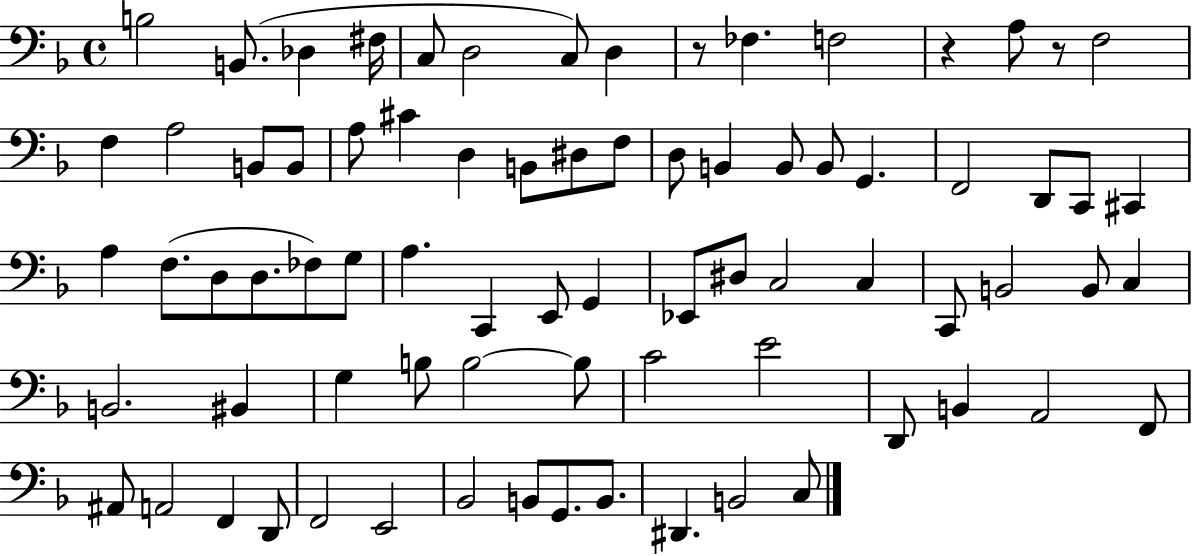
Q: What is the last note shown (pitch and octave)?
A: C3